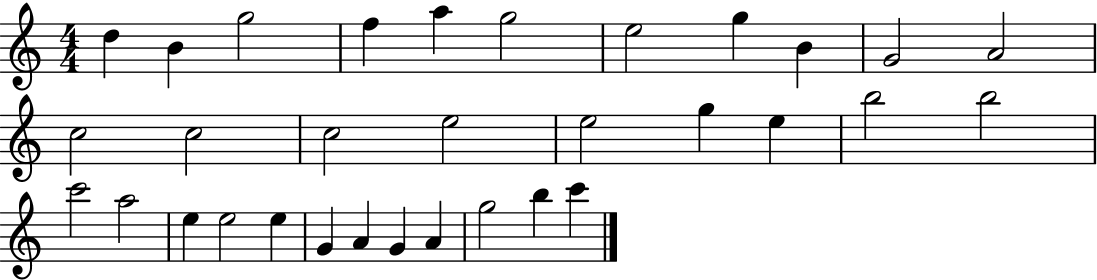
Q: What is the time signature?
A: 4/4